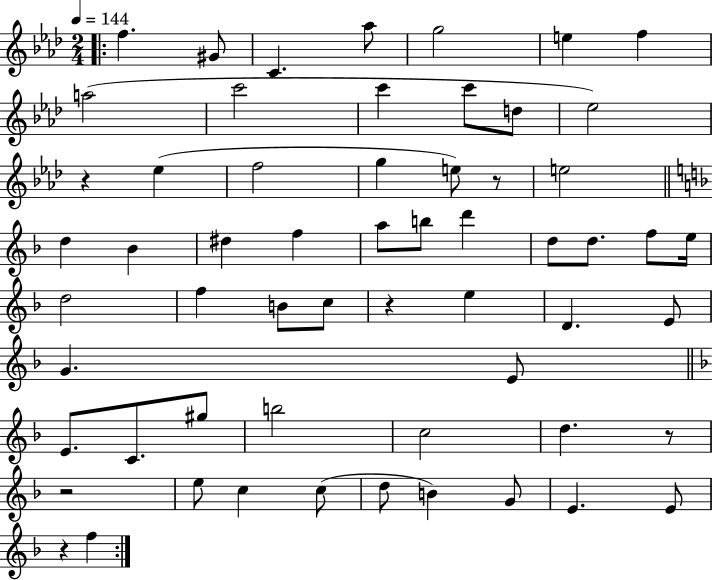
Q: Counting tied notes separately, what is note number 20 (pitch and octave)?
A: Bb4